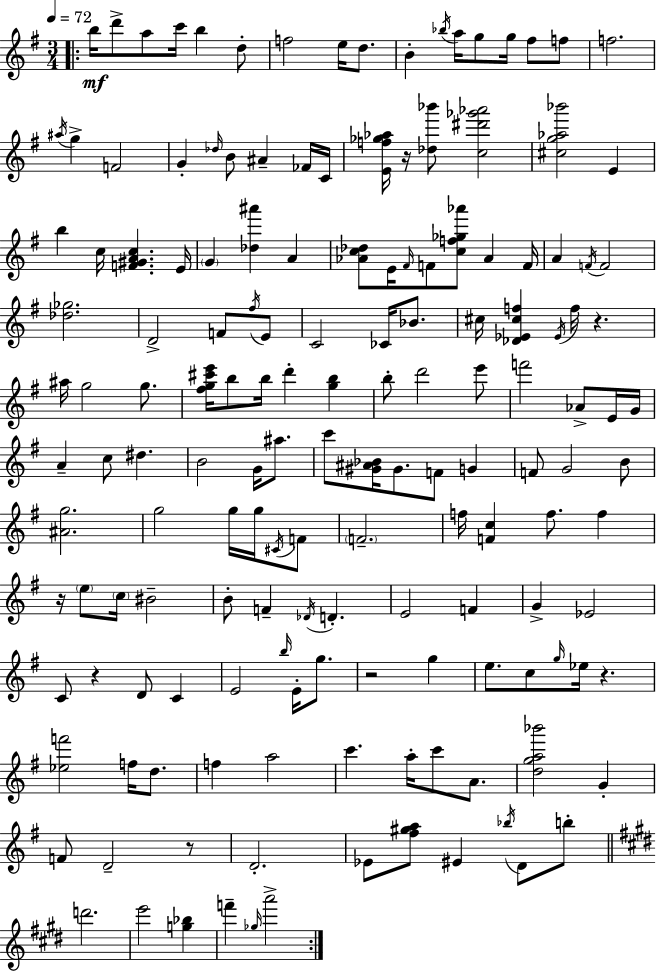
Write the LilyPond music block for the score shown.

{
  \clef treble
  \numericTimeSignature
  \time 3/4
  \key g \major
  \tempo 4 = 72
  \repeat volta 2 { \bar ".|:" b''16\mf d'''8-> a''8 c'''16 b''4 d''8-. | f''2 e''16 d''8. | b'4-. \acciaccatura { bes''16 } a''16 g''8 g''16 fis''8 f''8 | f''2. | \break \acciaccatura { ais''16 } g''4-> f'2 | g'4-. \grace { des''16 } b'8 ais'4-- fes'16 c'16 | <e' f'' ges'' aes''>16 r16 <des'' bes'''>8 <c'' dis''' ges''' aes'''>2 | <cis'' g'' aes'' bes'''>2 e'4 | \break b''4 c''16 <f' gis' a' c''>4. e'16 | \parenthesize g'4 <des'' ais'''>4 a'4 | <aes' c'' des''>8 e'16 \grace { fis'16 } f'8 <c'' f'' ges'' aes'''>8 aes'4 f'16 | a'4 \acciaccatura { f'16 } f'2 | \break <des'' ges''>2. | d'2-> f'8 \acciaccatura { fis''16 } e'8 | c'2 ces'16 bes'8. | cis''16 <des' ees' cis'' f''>4 \acciaccatura { ees'16 } f''16 r4. | \break ais''16 g''2 g''8. | <fis'' g'' cis''' e'''>16 b''8 b''16 d'''4-. <g'' b''>4 | b''8-. d'''2 e'''8 | f'''2 aes'8-> e'16 g'16 | \break a'4-- c''8 dis''4. | b'2 g'16 ais''8. | c'''8 <gis' ais' bes'>16 gis'8. f'8 g'4 | f'8 g'2 b'8 | \break <ais' g''>2. | g''2 g''16 g''16 \acciaccatura { cis'16 } f'8 | \parenthesize f'2.-- | f''16 <f' c''>4 f''8. f''4 | \break r16 \parenthesize e''8 \parenthesize c''16 bis'2-- | b'8-. f'4-- \acciaccatura { des'16 } d'4.-. | e'2 f'4 | g'4-> ees'2 | \break c'8 r4 d'8 c'4 | e'2 \grace { b''16 } e'16-. g''8. | r2 g''4 | e''8. c''8 \grace { g''16 } ees''16 r4. | \break <ees'' f'''>2 f''16 d''8. | f''4 a''2 | c'''4. a''16-. c'''8 a'8. | <d'' g'' a'' bes'''>2 g'4-. | \break f'8 d'2-- r8 | d'2.-. | ees'8 <fis'' gis'' a''>8 eis'4 \acciaccatura { bes''16 } d'8 b''8-. | \bar "||" \break \key e \major d'''2. | e'''2 <g'' bes''>4 | f'''4-- \grace { ges''16 } a'''2-> | }
}